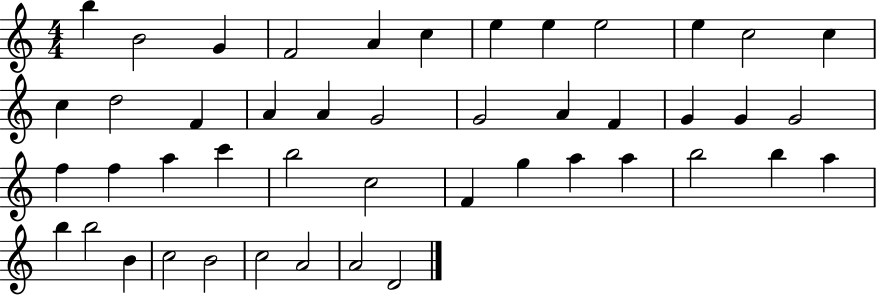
B5/q B4/h G4/q F4/h A4/q C5/q E5/q E5/q E5/h E5/q C5/h C5/q C5/q D5/h F4/q A4/q A4/q G4/h G4/h A4/q F4/q G4/q G4/q G4/h F5/q F5/q A5/q C6/q B5/h C5/h F4/q G5/q A5/q A5/q B5/h B5/q A5/q B5/q B5/h B4/q C5/h B4/h C5/h A4/h A4/h D4/h